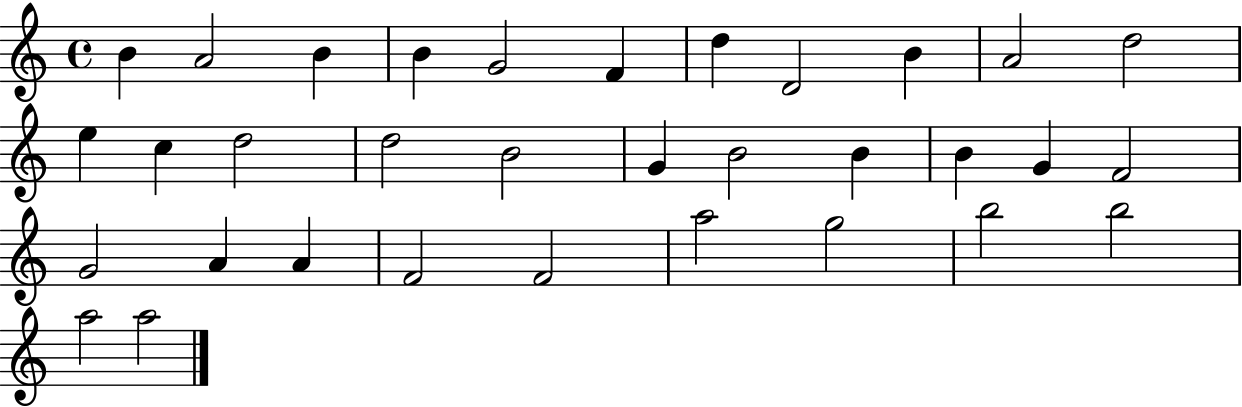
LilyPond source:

{
  \clef treble
  \time 4/4
  \defaultTimeSignature
  \key c \major
  b'4 a'2 b'4 | b'4 g'2 f'4 | d''4 d'2 b'4 | a'2 d''2 | \break e''4 c''4 d''2 | d''2 b'2 | g'4 b'2 b'4 | b'4 g'4 f'2 | \break g'2 a'4 a'4 | f'2 f'2 | a''2 g''2 | b''2 b''2 | \break a''2 a''2 | \bar "|."
}